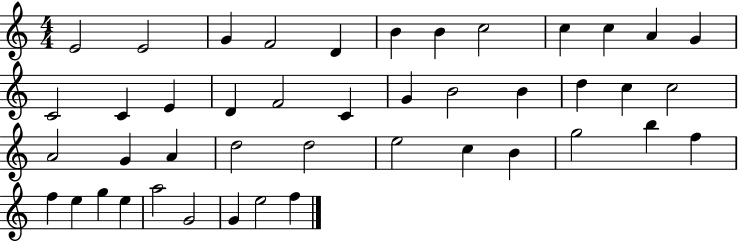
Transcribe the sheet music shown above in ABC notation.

X:1
T:
M:4/4
L:1/8
K:C
E4 E4 | G2 F4 D2 | B2 B2 c4 | c2 c2 A2 G2 |
C4 C2 E2 | D2 F4 C2 | G2 B4 B2 | d2 c2 c4 |
A4 G2 A2 | d4 d4 | e4 c2 B2 | g4 b2 f2 |
f2 e2 g2 e2 | a4 G4 | G2 e4 f2 |]